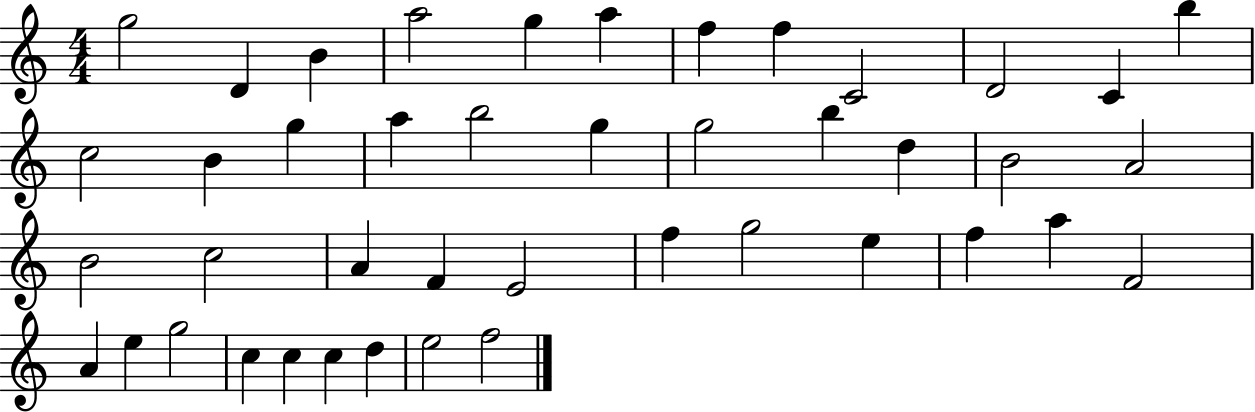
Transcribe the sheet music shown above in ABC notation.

X:1
T:
M:4/4
L:1/8
K:C
g4 D2 B2 | a4 g2 a2 | f2 f2 C4 | D4 C2 b2 |
c4 B2 g2 | a2 b4 g2 | g4 b2 d2 | B4 A4 |
B4 c4 | A2 F2 E4 | f2 g4 e2 | f2 a2 F4 |
A2 e2 g4 | c2 c2 c2 d2 | e4 f4 |]